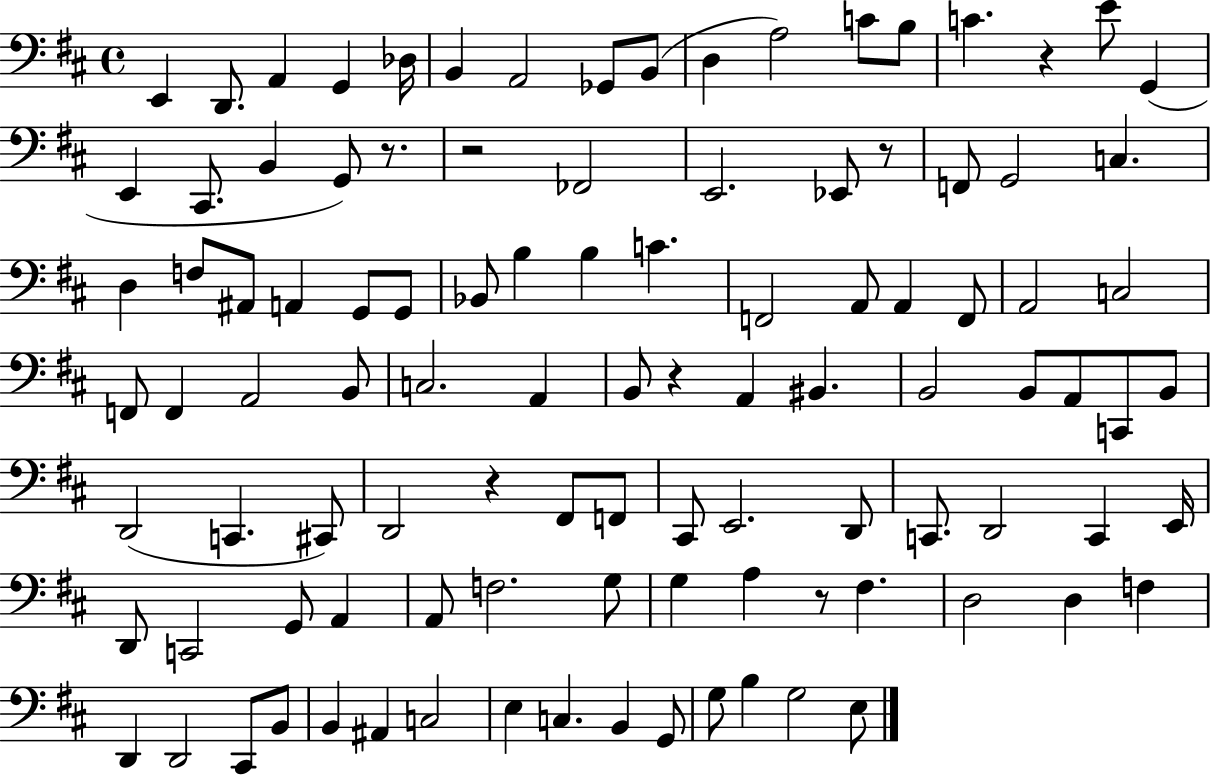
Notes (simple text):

E2/q D2/e. A2/q G2/q Db3/s B2/q A2/h Gb2/e B2/e D3/q A3/h C4/e B3/e C4/q. R/q E4/e G2/q E2/q C#2/e. B2/q G2/e R/e. R/h Fb2/h E2/h. Eb2/e R/e F2/e G2/h C3/q. D3/q F3/e A#2/e A2/q G2/e G2/e Bb2/e B3/q B3/q C4/q. F2/h A2/e A2/q F2/e A2/h C3/h F2/e F2/q A2/h B2/e C3/h. A2/q B2/e R/q A2/q B#2/q. B2/h B2/e A2/e C2/e B2/e D2/h C2/q. C#2/e D2/h R/q F#2/e F2/e C#2/e E2/h. D2/e C2/e. D2/h C2/q E2/s D2/e C2/h G2/e A2/q A2/e F3/h. G3/e G3/q A3/q R/e F#3/q. D3/h D3/q F3/q D2/q D2/h C#2/e B2/e B2/q A#2/q C3/h E3/q C3/q. B2/q G2/e G3/e B3/q G3/h E3/e